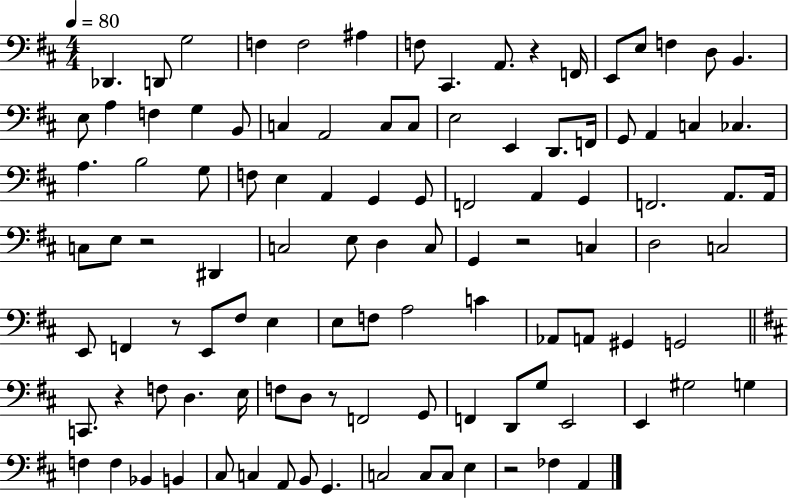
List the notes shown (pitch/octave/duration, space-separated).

Db2/q. D2/e G3/h F3/q F3/h A#3/q F3/e C#2/q. A2/e. R/q F2/s E2/e E3/e F3/q D3/e B2/q. E3/e A3/q F3/q G3/q B2/e C3/q A2/h C3/e C3/e E3/h E2/q D2/e. F2/s G2/e A2/q C3/q Cb3/q. A3/q. B3/h G3/e F3/e E3/q A2/q G2/q G2/e F2/h A2/q G2/q F2/h. A2/e. A2/s C3/e E3/e R/h D#2/q C3/h E3/e D3/q C3/e G2/q R/h C3/q D3/h C3/h E2/e F2/q R/e E2/e F#3/e E3/q E3/e F3/e A3/h C4/q Ab2/e A2/e G#2/q G2/h C2/e. R/q F3/e D3/q. E3/s F3/e D3/e R/e F2/h G2/e F2/q D2/e G3/e E2/h E2/q G#3/h G3/q F3/q F3/q Bb2/q B2/q C#3/e C3/q A2/e B2/e G2/q. C3/h C3/e C3/e E3/q R/h Fb3/q A2/q